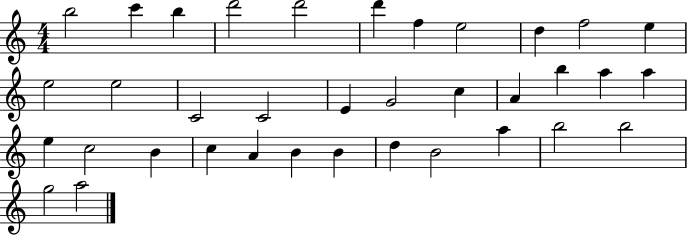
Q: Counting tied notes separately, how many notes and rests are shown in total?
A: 36